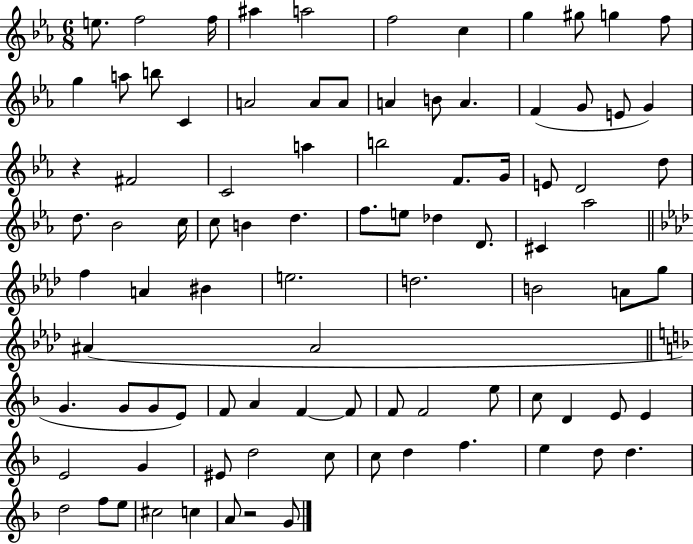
X:1
T:
M:6/8
L:1/8
K:Eb
=e3/2 f4 f/2 | ^a2 =a4 | f4 c2 | g2 ^g =g2 f |
g2 =a =b C2 | =A4 =A =A | =A2 =B =A3 | (F2 G =E G2) |
z2 ^F4 | C4 =a2 | =b4 F3/2 G/2 | =E D4 d |
d3/2 B4 c/2 | c =B2 d3 | f3/2 =e _d2 =D3/2 | ^C2 a4 ||
K:Ab
f2 =A2 ^B2 | =e6 | =d6 | =B4 =A g |
(^A2 ^A4 ||
K:Dm
G3 G G E) | F A2 F2- F | F F4 e | c D2 E E2 |
E4 G2 | ^E d4 c | c d2 f3 | e2 d d3 |
d4 f e | ^c4 =c2 | A z4 G |]